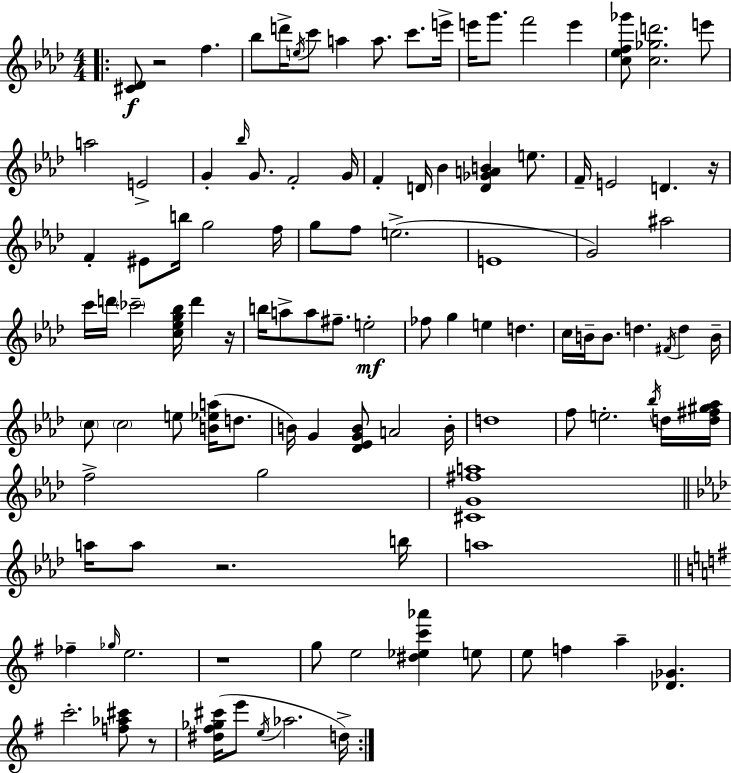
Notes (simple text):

[C#4,Db4]/e R/h F5/q. Bb5/e D6/s {E5/s} C6/e A5/q A5/e. C6/e. E6/s E6/s G6/e. F6/h E6/q [C5,Eb5,F5,Gb6]/e [C5,Gb5,D6]/h. E6/e A5/h E4/h G4/q {Bb5/s} G4/e. F4/h G4/s F4/q D4/s Bb4/q [D4,Gb4,A4,B4]/q E5/e. F4/s E4/h D4/q. R/s F4/q E#4/e B5/s G5/h F5/s G5/e F5/e E5/h. E4/w G4/h A#5/h C6/s D6/s Cb6/h [C5,Eb5,G5,Bb5]/s D6/q R/s B5/s A5/e A5/e F#5/e. E5/h Fb5/e G5/q E5/q D5/q. C5/s B4/s B4/e. D5/q. {F#4/s} D5/q B4/s C5/e C5/h E5/e [B4,Eb5,A5]/s D5/e. B4/s G4/q [Db4,Eb4,G4,B4]/e A4/h B4/s D5/w F5/e E5/h. {Bb5/s} D5/s [D5,F#5,G#5,Ab5]/s F5/h G5/h [C#4,G4,F#5,A5]/w A5/s A5/e R/h. B5/s A5/w Fb5/q {Gb5/s} E5/h. R/w G5/e E5/h [D#5,Eb5,C6,Ab6]/q E5/e E5/e F5/q A5/q [Db4,Gb4]/q. C6/h. [F5,Ab5,C#6]/e R/e [D#5,F#5,Gb5,C#6]/s E6/e {E5/s} Ab5/h. D5/s